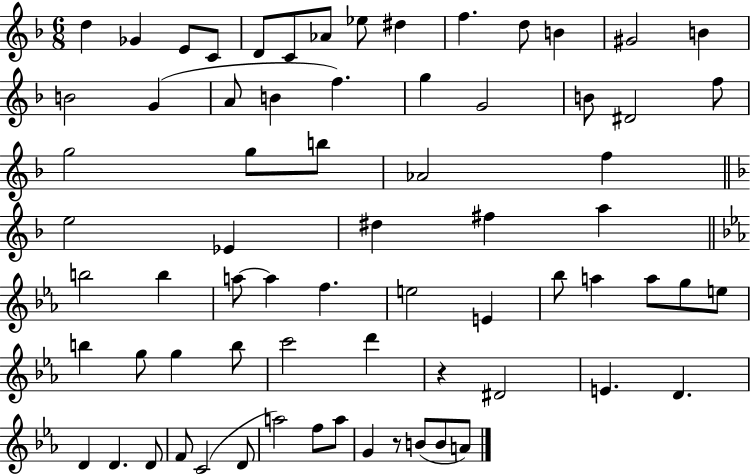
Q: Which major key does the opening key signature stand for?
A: F major